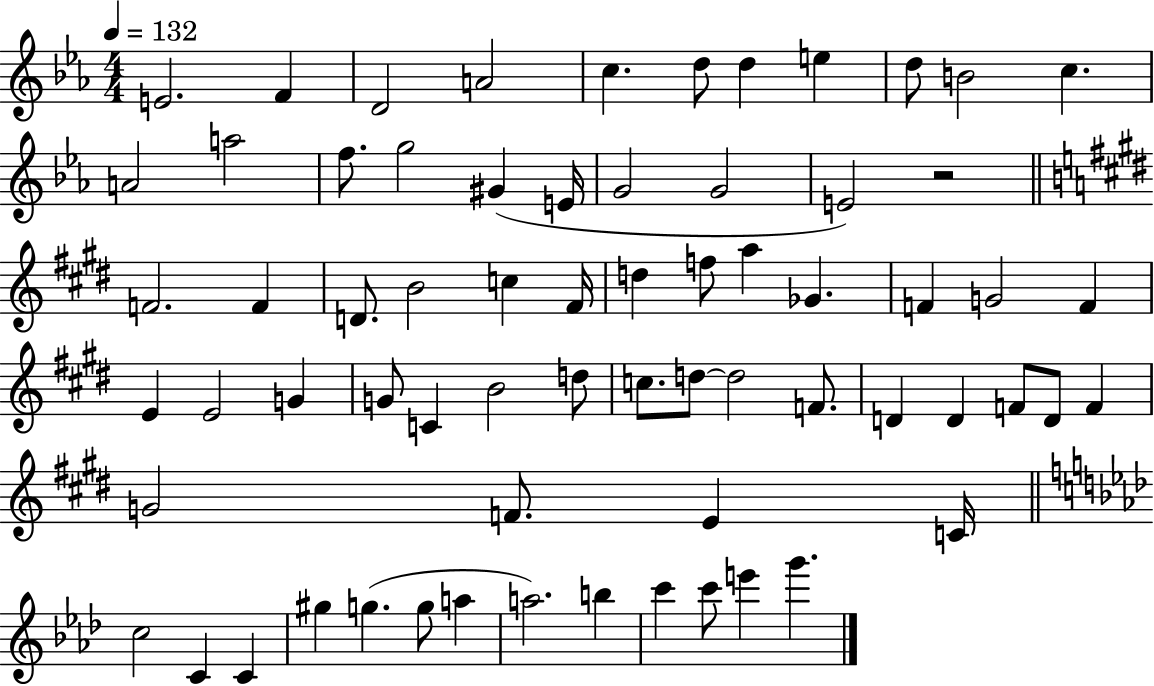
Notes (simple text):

E4/h. F4/q D4/h A4/h C5/q. D5/e D5/q E5/q D5/e B4/h C5/q. A4/h A5/h F5/e. G5/h G#4/q E4/s G4/h G4/h E4/h R/h F4/h. F4/q D4/e. B4/h C5/q F#4/s D5/q F5/e A5/q Gb4/q. F4/q G4/h F4/q E4/q E4/h G4/q G4/e C4/q B4/h D5/e C5/e. D5/e D5/h F4/e. D4/q D4/q F4/e D4/e F4/q G4/h F4/e. E4/q C4/s C5/h C4/q C4/q G#5/q G5/q. G5/e A5/q A5/h. B5/q C6/q C6/e E6/q G6/q.